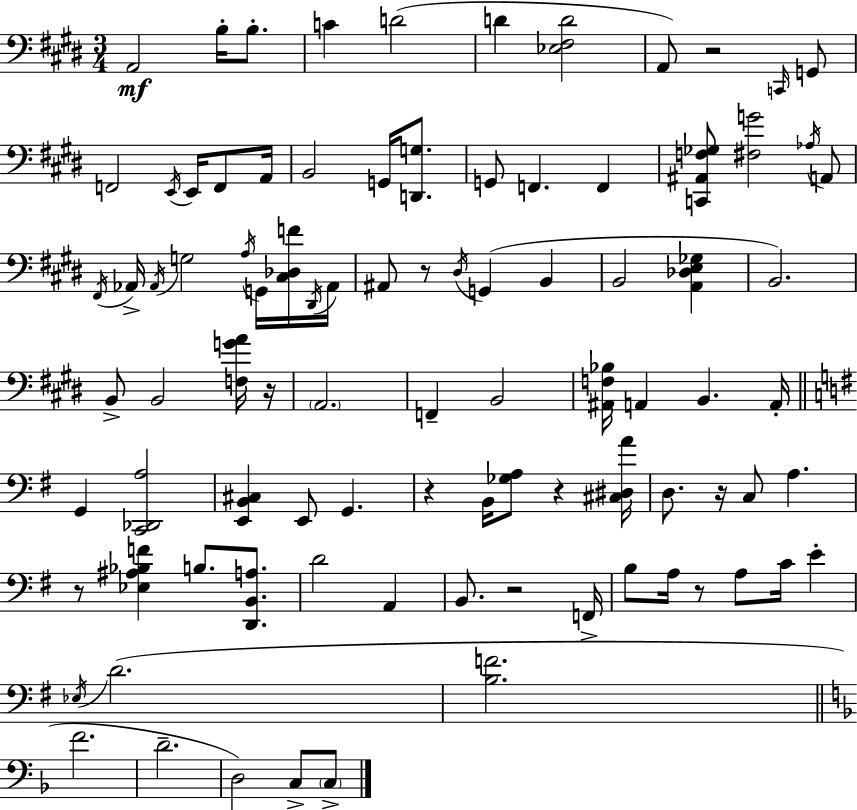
A2/h B3/s B3/e. C4/q D4/h D4/q [Eb3,F#3,D4]/h A2/e R/h {C2/s} G2/e F2/h {E2/s} E2/s F2/e A2/s B2/h G2/s [D2,G3]/e. G2/e F2/q. F2/q [C2,A#2,F3,Gb3]/e [F#3,G4]/h {Ab3/s} A2/e {F#2/s} Ab2/s {Ab2/s} G3/h {A3/s} G2/s [C#3,Db3,F4]/s {D#2/s} Ab2/s A#2/e R/e {D#3/s} G2/q B2/q B2/h [A2,Db3,E3,Gb3]/q B2/h. B2/e B2/h [F3,G4,A4]/s R/s A2/h. F2/q B2/h [A#2,F3,Bb3]/s A2/q B2/q. A2/s G2/q [C2,Db2,A3]/h [E2,B2,C#3]/q E2/e G2/q. R/q B2/s [Gb3,A3]/e R/q [C#3,D#3,A4]/s D3/e. R/s C3/e A3/q. R/e [Eb3,A#3,Bb3,F4]/q B3/e. [D2,B2,A3]/e. D4/h A2/q B2/e. R/h F2/s B3/e A3/s R/e A3/e C4/s E4/q {Eb3/s} D4/h. [B3,F4]/h. F4/h. D4/h. D3/h C3/e C3/e